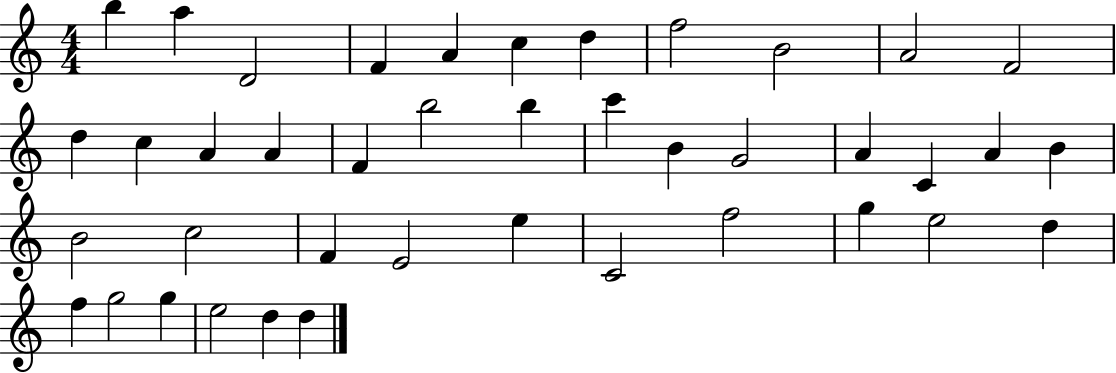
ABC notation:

X:1
T:
M:4/4
L:1/8
K:C
b2 a2 D4 | F2 A2 c2 d2 | f4 B4 | A4 F4 |
d2 c2 A2 A2 | F2 b4 b2 | c'2 B2 G4 | A2 C2 A2 B2 |
B4 c4 | F2 E4 e2 | C4 f4 | g2 e4 d2 |
f2 g4 g2 | e4 d2 d2 |]